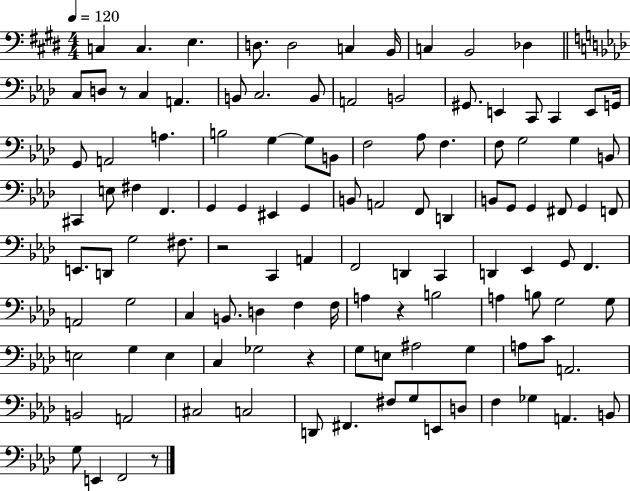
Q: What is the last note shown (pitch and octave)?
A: F2